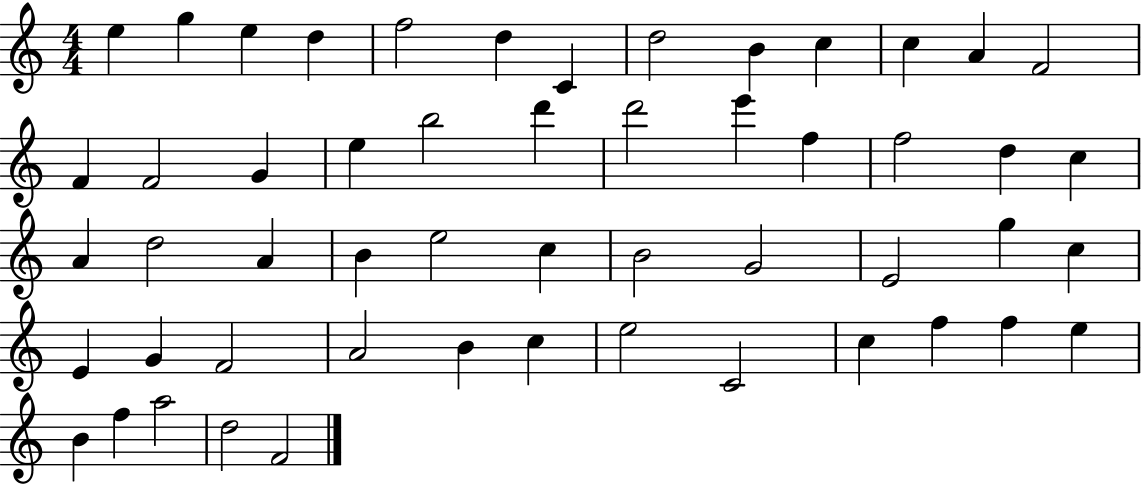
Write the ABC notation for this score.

X:1
T:
M:4/4
L:1/8
K:C
e2 g2 e2 d2 | f4 d2 C2 | d4 B2 c2 | c2 A2 F4 |
F2 F4 G2 | e2 b4 d'2 | d'4 e'2 f2 | f4 d2 c2 |
A2 d4 A2 | B2 e4 c2 | B4 G4 | E4 g2 c2 |
E2 G2 F4 | A4 B2 c2 | e4 C4 | c2 f2 f2 e2 |
B2 f2 a4 | d4 F4 |]